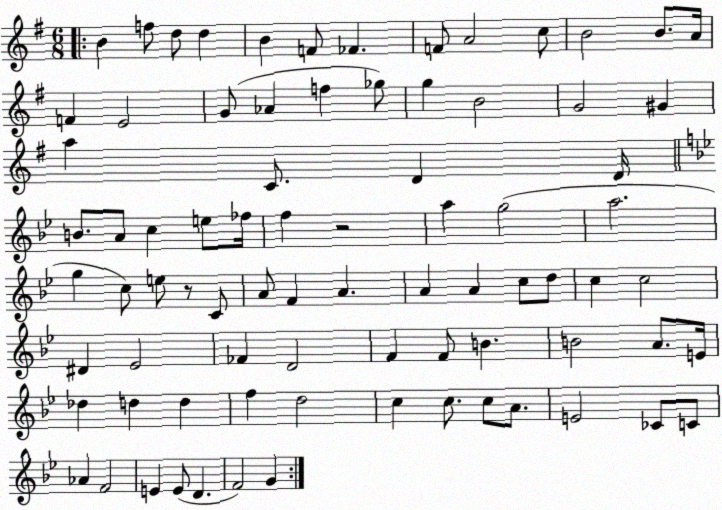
X:1
T:
M:6/8
L:1/8
K:G
|: B2 =f d d2 | B2 =F _F3 | =F A4 c | B4 B3/2 A/2 |
=F2 E4 | (G _A2 =f2 _g) | g2 B4 | G4 ^G2 |
a2 C3/2 D2 D/2 ||
K:Bb
=B3/2 A c2 =e _f/2 | f2 z4 | a2 (g4 | a6 |
g2 c) =e z C | A F2 A3 | A2 A2 c d | c2 c4 |
^D2 E4 | _F2 D4 | F2 F =B3 | =B4 A3/2 =E/2 |
_d2 =d2 =d2 | f2 d4 | c2 c3/2 c A3/2 | =E4 _C =C |
_A2 F4 | =E2 (=E D3 | F4) G2 :|